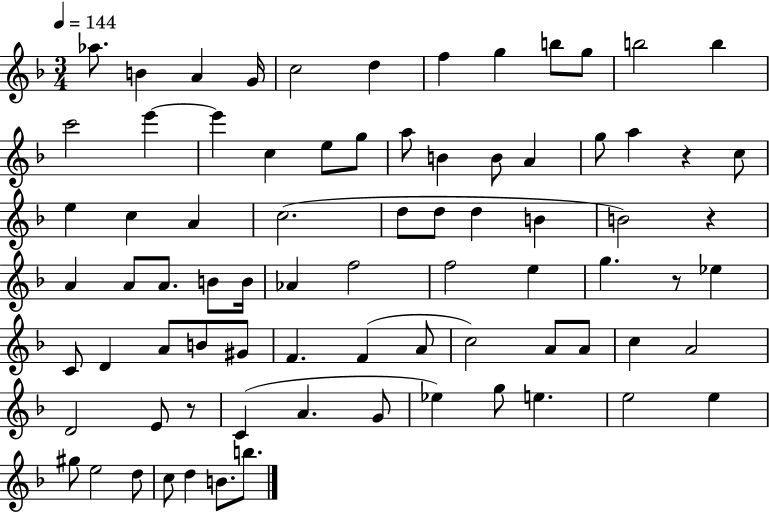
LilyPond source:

{
  \clef treble
  \numericTimeSignature
  \time 3/4
  \key f \major
  \tempo 4 = 144
  aes''8. b'4 a'4 g'16 | c''2 d''4 | f''4 g''4 b''8 g''8 | b''2 b''4 | \break c'''2 e'''4~ | e'''4 c''4 e''8 g''8 | a''8 b'4 b'8 a'4 | g''8 a''4 r4 c''8 | \break e''4 c''4 a'4 | c''2.( | d''8 d''8 d''4 b'4 | b'2) r4 | \break a'4 a'8 a'8. b'8 b'16 | aes'4 f''2 | f''2 e''4 | g''4. r8 ees''4 | \break c'8 d'4 a'8 b'8 gis'8 | f'4. f'4( a'8 | c''2) a'8 a'8 | c''4 a'2 | \break d'2 e'8 r8 | c'4( a'4. g'8 | ees''4) g''8 e''4. | e''2 e''4 | \break gis''8 e''2 d''8 | c''8 d''4 b'8. b''8. | \bar "|."
}